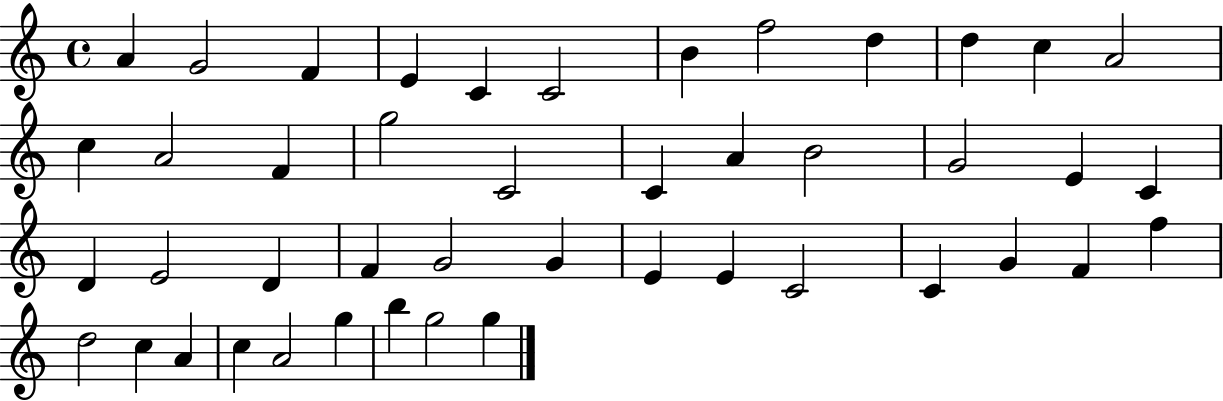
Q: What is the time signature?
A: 4/4